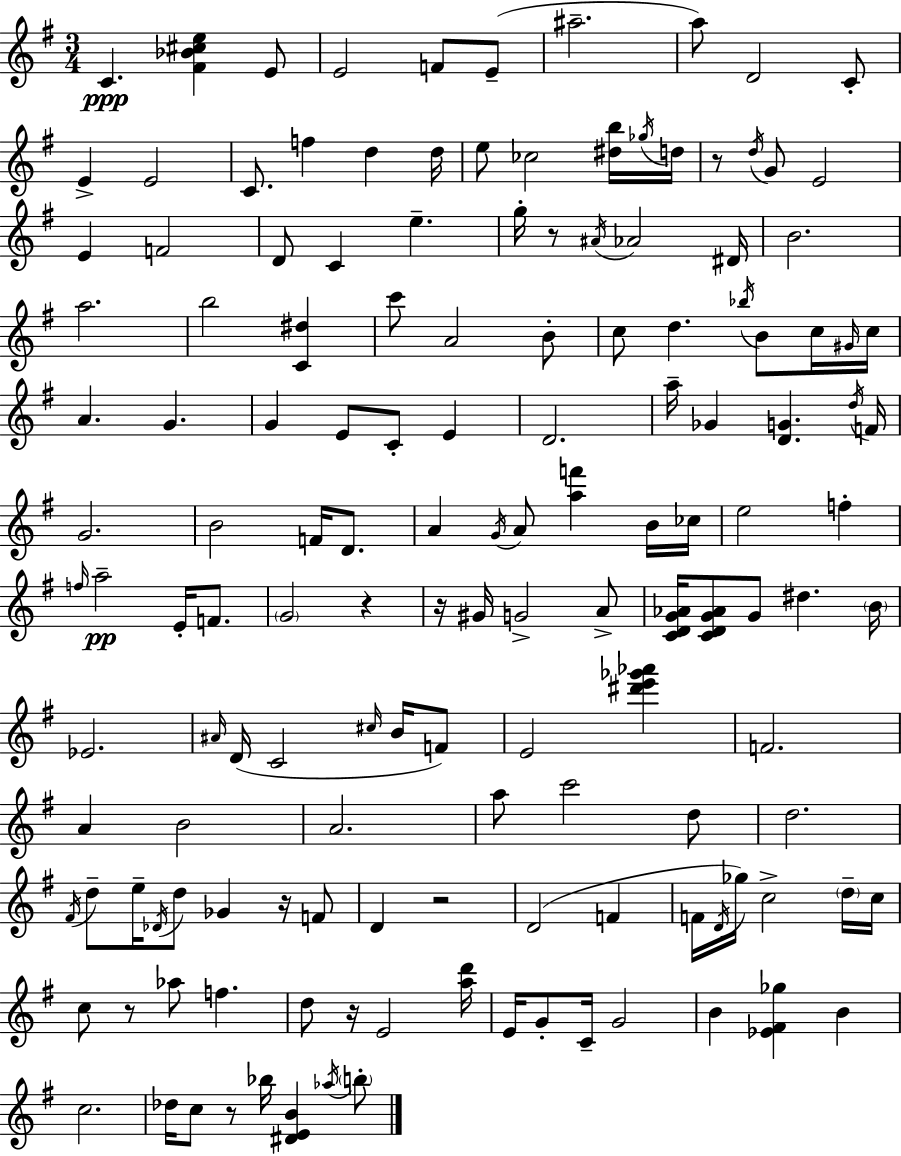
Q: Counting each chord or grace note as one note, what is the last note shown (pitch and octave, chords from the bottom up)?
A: B5